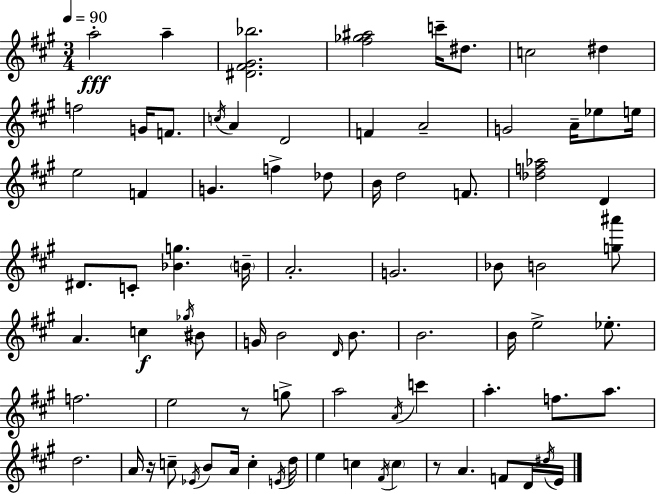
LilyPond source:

{
  \clef treble
  \numericTimeSignature
  \time 3/4
  \key a \major
  \tempo 4 = 90
  a''2-.\fff a''4-- | <dis' fis' gis' bes''>2. | <fis'' ges'' ais''>2 c'''16-- dis''8. | c''2 dis''4 | \break f''2 g'16 f'8. | \acciaccatura { c''16 } a'4 d'2 | f'4 a'2-- | g'2 a'16-- ees''8 e''16 | \break e''2 f'4 | g'4. f''4-> des''8 | b'16 d''2 f'8. | <des'' f'' aes''>2 d'4 | \break dis'8. c'8-. <bes' g''>4. \parenthesize b'16-- | a'2.-. | g'2. | bes'8 b'2 <g'' ais'''>8 | \break a'4. c''4\f \acciaccatura { ges''16 } bis'8 | g'16 b'2 \grace { d'16 } b'8. | b'2. | b'16 e''2-> ees''8.-. | \break f''2. | e''2 r8 g''8-> | a''2 \acciaccatura { a'16 } c'''4 | a''4.-. f''8. a''8. | \break d''2. | a'16 r16 c''8-- \acciaccatura { ees'16 } b'8 a'16 c''4-. \acciaccatura { e'16 } d''16 | e''4 c''4 \acciaccatura { fis'16 } \parenthesize c''4 | r8 a'4. f'8 d'16 \acciaccatura { dis''16 } e'16 | \break \bar "|."
}